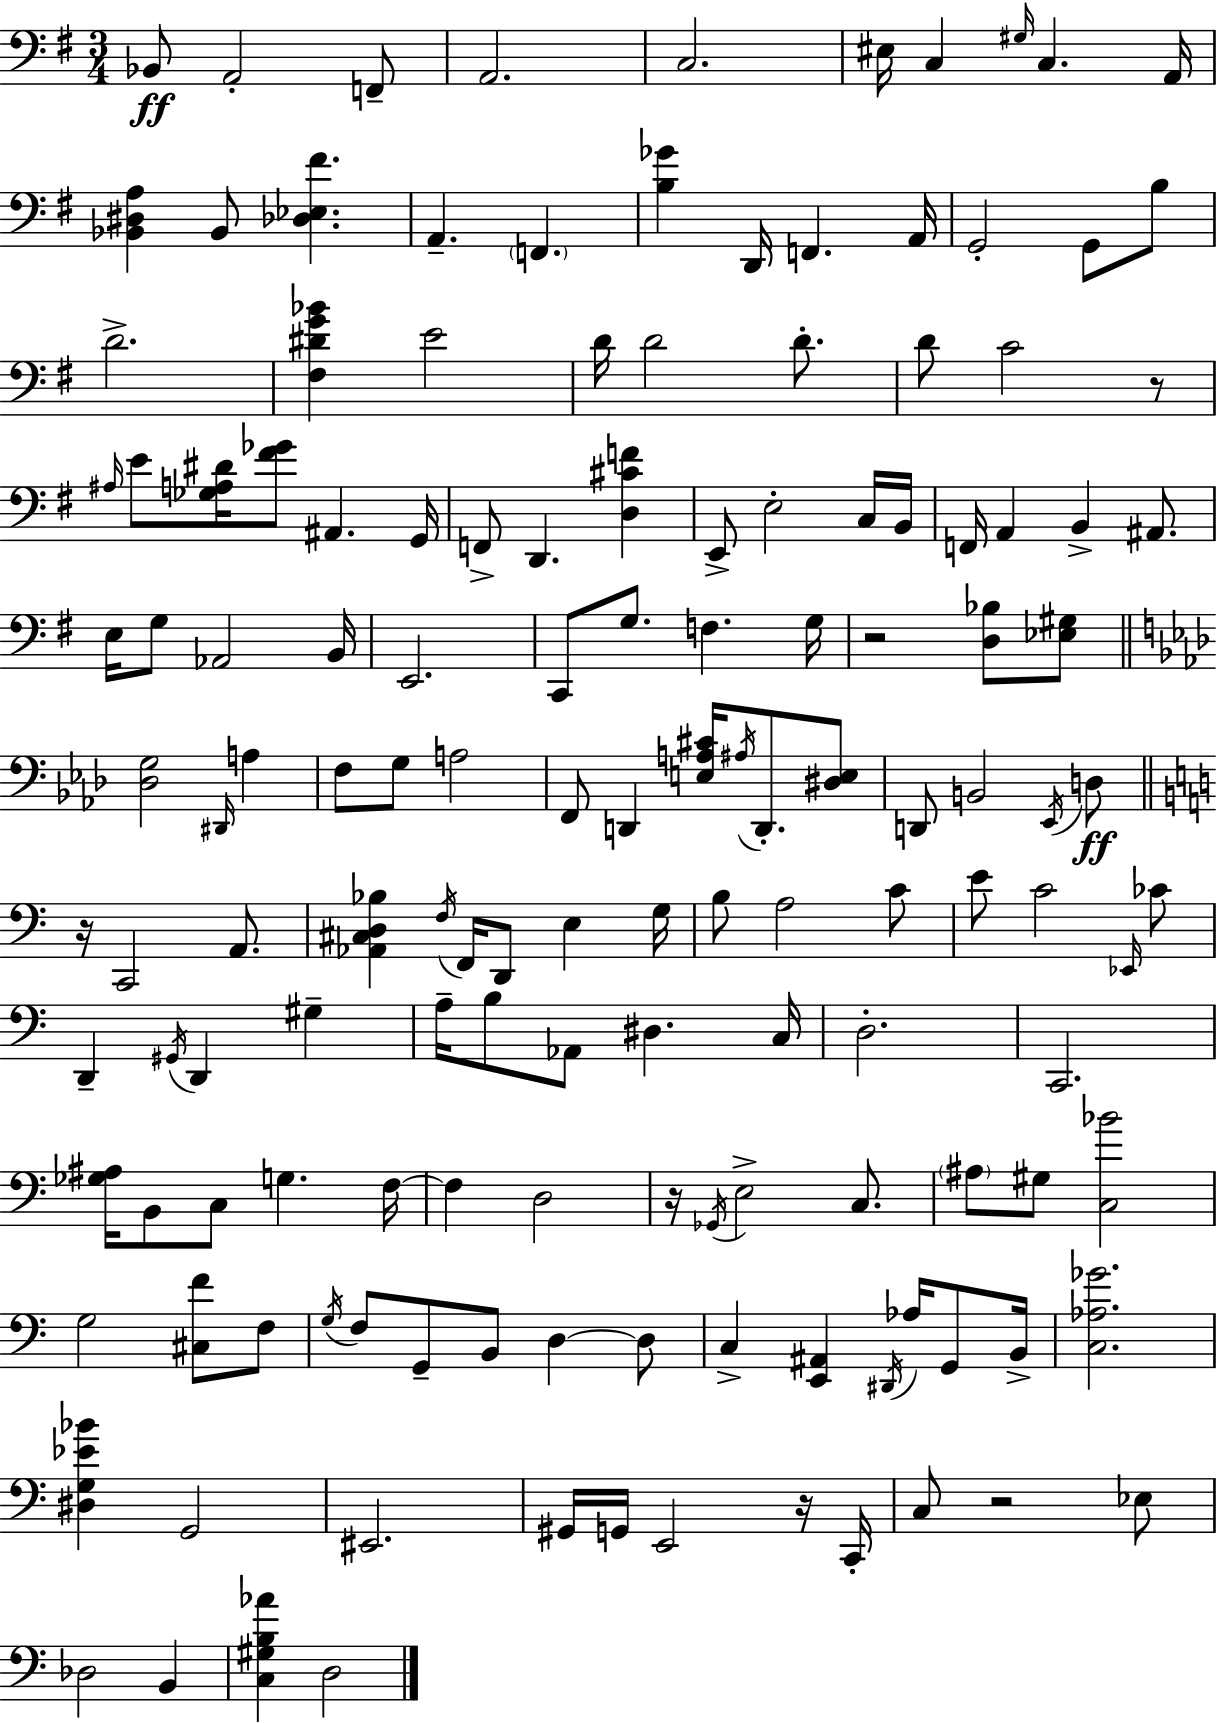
Bb2/e A2/h F2/e A2/h. C3/h. E#3/s C3/q {G#3/s} C3/q. A2/s [Bb2,D#3,A3]/q Bb2/e [Db3,Eb3,F#4]/q. A2/q. F2/q. [B3,Gb4]/q D2/s F2/q. A2/s G2/h G2/e B3/e D4/h. [F#3,D#4,G4,Bb4]/q E4/h D4/s D4/h D4/e. D4/e C4/h R/e {A#3/s} E4/e [Gb3,A3,D#4]/s [F#4,Gb4]/e A#2/q. G2/s F2/e D2/q. [D3,C#4,F4]/q E2/e E3/h C3/s B2/s F2/s A2/q B2/q A#2/e. E3/s G3/e Ab2/h B2/s E2/h. C2/e G3/e. F3/q. G3/s R/h [D3,Bb3]/e [Eb3,G#3]/e [Db3,G3]/h {D#2/s} A3/q F3/e G3/e A3/h F2/e D2/q [E3,A3,C#4]/s {A#3/s} D2/e. [D#3,E3]/e D2/e B2/h {Eb2/s} D3/e R/s C2/h A2/e. [Ab2,C#3,D3,Bb3]/q {F3/s} F2/s D2/e E3/q G3/s B3/e A3/h C4/e E4/e C4/h {Eb2/s} Cb4/e D2/q {G#2/s} D2/q G#3/q A3/s B3/e Ab2/e D#3/q. C3/s D3/h. C2/h. [Gb3,A#3]/s B2/e C3/e G3/q. F3/s F3/q D3/h R/s {Gb2/s} E3/h C3/e. A#3/e G#3/e [C3,Bb4]/h G3/h [C#3,F4]/e F3/e {G3/s} F3/e G2/e B2/e D3/q D3/e C3/q [E2,A#2]/q {D#2/s} Ab3/s G2/e B2/s [C3,Ab3,Gb4]/h. [D#3,G3,Eb4,Bb4]/q G2/h E#2/h. G#2/s G2/s E2/h R/s C2/s C3/e R/h Eb3/e Db3/h B2/q [C3,G#3,B3,Ab4]/q D3/h